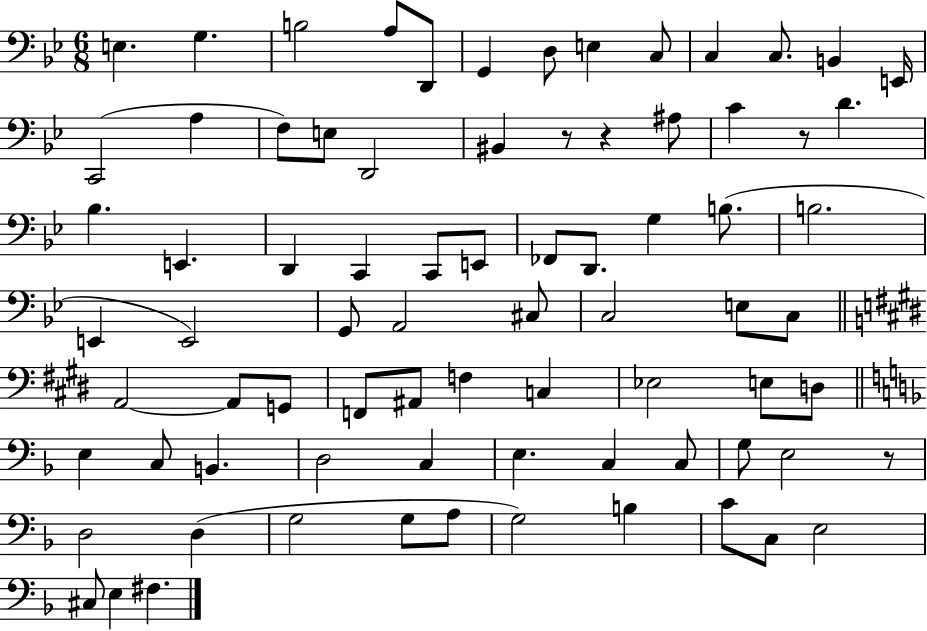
X:1
T:
M:6/8
L:1/8
K:Bb clef=bass
=E,3 G,3 | =B,4 A, D,, | G,,2 D, =E,2 C, | C,2 C,3/2 =B,,2 =E,,/2 |
(C,,4 A,2 | F,) =E, D,,4 | ^B,,2 z z2 ^A, | C2 z D3 |
B,3 =E,,3 | D,,2 C,,2 C,, =E,, | _F,, D,,3/2 G,2 (=B,3/2 | =B,6 |
=E,,2 =E,,4) | G,, A,,4 ^C, | C,4 =E, C, ||
K:E clef=bass
A,,4- A,, =G,, | =F,, ^A,, =F,2 =C,2 | _E,4 =E, =D, ||
K:Dm clef=bass
E,2 C, =B,,3 | D,4 C,2 | E,3 C,2 C, | G, E,4 z |
D,4 (D,2 | G,4 G, A, | G,4) =B,2 | C C, E,4 |
^C, E,2 ^F,3 |]